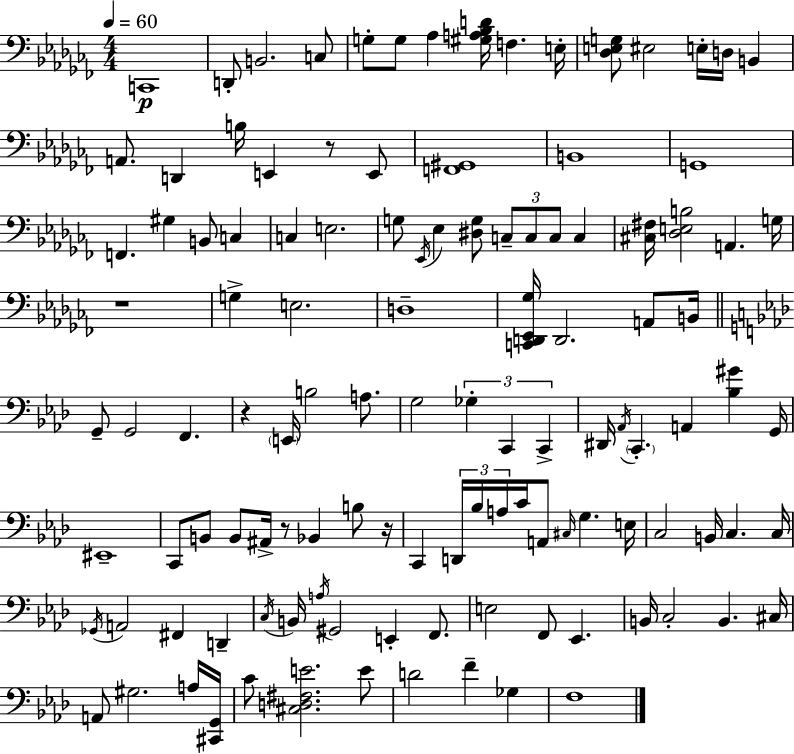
C2/w D2/e B2/h. C3/e G3/e G3/e Ab3/q [G#3,A3,Bb3,D4]/s F3/q. E3/s [Db3,E3,G3]/e E#3/h E3/s D3/s B2/q A2/e. D2/q B3/s E2/q R/e E2/e [F2,G#2]/w B2/w G2/w F2/q. G#3/q B2/e C3/q C3/q E3/h. G3/e {Eb2/s} Eb3/q [D#3,G3]/e 3(C3/e C3/e C3/e) C3/q [C#3,F#3]/s [Db3,E3,B3]/h A2/q. G3/s R/w G3/q E3/h. D3/w [C2,D2,Eb2,Gb3]/s D2/h. A2/e B2/s G2/e G2/h F2/q. R/q E2/s B3/h A3/e. G3/h 3(Gb3/q C2/q C2/q) D#2/s {Ab2/s} C2/q. A2/q [Bb3,G#4]/q G2/s E#2/w C2/e B2/e B2/e A#2/s R/e Bb2/q B3/e R/s C2/q 3(D2/s Bb3/s A3/s) C4/s A2/e {C#3/s} G3/q. E3/s C3/h B2/s C3/q. C3/s {Gb2/s} A2/h F#2/q D2/q {C3/s} B2/s {A3/s} G#2/h E2/q F2/e. E3/h F2/e Eb2/q. B2/s C3/h B2/q. C#3/s A2/e G#3/h. A3/s [C#2,G2]/s C4/e [C#3,D3,F#3,E4]/h. E4/e D4/h F4/q Gb3/q F3/w